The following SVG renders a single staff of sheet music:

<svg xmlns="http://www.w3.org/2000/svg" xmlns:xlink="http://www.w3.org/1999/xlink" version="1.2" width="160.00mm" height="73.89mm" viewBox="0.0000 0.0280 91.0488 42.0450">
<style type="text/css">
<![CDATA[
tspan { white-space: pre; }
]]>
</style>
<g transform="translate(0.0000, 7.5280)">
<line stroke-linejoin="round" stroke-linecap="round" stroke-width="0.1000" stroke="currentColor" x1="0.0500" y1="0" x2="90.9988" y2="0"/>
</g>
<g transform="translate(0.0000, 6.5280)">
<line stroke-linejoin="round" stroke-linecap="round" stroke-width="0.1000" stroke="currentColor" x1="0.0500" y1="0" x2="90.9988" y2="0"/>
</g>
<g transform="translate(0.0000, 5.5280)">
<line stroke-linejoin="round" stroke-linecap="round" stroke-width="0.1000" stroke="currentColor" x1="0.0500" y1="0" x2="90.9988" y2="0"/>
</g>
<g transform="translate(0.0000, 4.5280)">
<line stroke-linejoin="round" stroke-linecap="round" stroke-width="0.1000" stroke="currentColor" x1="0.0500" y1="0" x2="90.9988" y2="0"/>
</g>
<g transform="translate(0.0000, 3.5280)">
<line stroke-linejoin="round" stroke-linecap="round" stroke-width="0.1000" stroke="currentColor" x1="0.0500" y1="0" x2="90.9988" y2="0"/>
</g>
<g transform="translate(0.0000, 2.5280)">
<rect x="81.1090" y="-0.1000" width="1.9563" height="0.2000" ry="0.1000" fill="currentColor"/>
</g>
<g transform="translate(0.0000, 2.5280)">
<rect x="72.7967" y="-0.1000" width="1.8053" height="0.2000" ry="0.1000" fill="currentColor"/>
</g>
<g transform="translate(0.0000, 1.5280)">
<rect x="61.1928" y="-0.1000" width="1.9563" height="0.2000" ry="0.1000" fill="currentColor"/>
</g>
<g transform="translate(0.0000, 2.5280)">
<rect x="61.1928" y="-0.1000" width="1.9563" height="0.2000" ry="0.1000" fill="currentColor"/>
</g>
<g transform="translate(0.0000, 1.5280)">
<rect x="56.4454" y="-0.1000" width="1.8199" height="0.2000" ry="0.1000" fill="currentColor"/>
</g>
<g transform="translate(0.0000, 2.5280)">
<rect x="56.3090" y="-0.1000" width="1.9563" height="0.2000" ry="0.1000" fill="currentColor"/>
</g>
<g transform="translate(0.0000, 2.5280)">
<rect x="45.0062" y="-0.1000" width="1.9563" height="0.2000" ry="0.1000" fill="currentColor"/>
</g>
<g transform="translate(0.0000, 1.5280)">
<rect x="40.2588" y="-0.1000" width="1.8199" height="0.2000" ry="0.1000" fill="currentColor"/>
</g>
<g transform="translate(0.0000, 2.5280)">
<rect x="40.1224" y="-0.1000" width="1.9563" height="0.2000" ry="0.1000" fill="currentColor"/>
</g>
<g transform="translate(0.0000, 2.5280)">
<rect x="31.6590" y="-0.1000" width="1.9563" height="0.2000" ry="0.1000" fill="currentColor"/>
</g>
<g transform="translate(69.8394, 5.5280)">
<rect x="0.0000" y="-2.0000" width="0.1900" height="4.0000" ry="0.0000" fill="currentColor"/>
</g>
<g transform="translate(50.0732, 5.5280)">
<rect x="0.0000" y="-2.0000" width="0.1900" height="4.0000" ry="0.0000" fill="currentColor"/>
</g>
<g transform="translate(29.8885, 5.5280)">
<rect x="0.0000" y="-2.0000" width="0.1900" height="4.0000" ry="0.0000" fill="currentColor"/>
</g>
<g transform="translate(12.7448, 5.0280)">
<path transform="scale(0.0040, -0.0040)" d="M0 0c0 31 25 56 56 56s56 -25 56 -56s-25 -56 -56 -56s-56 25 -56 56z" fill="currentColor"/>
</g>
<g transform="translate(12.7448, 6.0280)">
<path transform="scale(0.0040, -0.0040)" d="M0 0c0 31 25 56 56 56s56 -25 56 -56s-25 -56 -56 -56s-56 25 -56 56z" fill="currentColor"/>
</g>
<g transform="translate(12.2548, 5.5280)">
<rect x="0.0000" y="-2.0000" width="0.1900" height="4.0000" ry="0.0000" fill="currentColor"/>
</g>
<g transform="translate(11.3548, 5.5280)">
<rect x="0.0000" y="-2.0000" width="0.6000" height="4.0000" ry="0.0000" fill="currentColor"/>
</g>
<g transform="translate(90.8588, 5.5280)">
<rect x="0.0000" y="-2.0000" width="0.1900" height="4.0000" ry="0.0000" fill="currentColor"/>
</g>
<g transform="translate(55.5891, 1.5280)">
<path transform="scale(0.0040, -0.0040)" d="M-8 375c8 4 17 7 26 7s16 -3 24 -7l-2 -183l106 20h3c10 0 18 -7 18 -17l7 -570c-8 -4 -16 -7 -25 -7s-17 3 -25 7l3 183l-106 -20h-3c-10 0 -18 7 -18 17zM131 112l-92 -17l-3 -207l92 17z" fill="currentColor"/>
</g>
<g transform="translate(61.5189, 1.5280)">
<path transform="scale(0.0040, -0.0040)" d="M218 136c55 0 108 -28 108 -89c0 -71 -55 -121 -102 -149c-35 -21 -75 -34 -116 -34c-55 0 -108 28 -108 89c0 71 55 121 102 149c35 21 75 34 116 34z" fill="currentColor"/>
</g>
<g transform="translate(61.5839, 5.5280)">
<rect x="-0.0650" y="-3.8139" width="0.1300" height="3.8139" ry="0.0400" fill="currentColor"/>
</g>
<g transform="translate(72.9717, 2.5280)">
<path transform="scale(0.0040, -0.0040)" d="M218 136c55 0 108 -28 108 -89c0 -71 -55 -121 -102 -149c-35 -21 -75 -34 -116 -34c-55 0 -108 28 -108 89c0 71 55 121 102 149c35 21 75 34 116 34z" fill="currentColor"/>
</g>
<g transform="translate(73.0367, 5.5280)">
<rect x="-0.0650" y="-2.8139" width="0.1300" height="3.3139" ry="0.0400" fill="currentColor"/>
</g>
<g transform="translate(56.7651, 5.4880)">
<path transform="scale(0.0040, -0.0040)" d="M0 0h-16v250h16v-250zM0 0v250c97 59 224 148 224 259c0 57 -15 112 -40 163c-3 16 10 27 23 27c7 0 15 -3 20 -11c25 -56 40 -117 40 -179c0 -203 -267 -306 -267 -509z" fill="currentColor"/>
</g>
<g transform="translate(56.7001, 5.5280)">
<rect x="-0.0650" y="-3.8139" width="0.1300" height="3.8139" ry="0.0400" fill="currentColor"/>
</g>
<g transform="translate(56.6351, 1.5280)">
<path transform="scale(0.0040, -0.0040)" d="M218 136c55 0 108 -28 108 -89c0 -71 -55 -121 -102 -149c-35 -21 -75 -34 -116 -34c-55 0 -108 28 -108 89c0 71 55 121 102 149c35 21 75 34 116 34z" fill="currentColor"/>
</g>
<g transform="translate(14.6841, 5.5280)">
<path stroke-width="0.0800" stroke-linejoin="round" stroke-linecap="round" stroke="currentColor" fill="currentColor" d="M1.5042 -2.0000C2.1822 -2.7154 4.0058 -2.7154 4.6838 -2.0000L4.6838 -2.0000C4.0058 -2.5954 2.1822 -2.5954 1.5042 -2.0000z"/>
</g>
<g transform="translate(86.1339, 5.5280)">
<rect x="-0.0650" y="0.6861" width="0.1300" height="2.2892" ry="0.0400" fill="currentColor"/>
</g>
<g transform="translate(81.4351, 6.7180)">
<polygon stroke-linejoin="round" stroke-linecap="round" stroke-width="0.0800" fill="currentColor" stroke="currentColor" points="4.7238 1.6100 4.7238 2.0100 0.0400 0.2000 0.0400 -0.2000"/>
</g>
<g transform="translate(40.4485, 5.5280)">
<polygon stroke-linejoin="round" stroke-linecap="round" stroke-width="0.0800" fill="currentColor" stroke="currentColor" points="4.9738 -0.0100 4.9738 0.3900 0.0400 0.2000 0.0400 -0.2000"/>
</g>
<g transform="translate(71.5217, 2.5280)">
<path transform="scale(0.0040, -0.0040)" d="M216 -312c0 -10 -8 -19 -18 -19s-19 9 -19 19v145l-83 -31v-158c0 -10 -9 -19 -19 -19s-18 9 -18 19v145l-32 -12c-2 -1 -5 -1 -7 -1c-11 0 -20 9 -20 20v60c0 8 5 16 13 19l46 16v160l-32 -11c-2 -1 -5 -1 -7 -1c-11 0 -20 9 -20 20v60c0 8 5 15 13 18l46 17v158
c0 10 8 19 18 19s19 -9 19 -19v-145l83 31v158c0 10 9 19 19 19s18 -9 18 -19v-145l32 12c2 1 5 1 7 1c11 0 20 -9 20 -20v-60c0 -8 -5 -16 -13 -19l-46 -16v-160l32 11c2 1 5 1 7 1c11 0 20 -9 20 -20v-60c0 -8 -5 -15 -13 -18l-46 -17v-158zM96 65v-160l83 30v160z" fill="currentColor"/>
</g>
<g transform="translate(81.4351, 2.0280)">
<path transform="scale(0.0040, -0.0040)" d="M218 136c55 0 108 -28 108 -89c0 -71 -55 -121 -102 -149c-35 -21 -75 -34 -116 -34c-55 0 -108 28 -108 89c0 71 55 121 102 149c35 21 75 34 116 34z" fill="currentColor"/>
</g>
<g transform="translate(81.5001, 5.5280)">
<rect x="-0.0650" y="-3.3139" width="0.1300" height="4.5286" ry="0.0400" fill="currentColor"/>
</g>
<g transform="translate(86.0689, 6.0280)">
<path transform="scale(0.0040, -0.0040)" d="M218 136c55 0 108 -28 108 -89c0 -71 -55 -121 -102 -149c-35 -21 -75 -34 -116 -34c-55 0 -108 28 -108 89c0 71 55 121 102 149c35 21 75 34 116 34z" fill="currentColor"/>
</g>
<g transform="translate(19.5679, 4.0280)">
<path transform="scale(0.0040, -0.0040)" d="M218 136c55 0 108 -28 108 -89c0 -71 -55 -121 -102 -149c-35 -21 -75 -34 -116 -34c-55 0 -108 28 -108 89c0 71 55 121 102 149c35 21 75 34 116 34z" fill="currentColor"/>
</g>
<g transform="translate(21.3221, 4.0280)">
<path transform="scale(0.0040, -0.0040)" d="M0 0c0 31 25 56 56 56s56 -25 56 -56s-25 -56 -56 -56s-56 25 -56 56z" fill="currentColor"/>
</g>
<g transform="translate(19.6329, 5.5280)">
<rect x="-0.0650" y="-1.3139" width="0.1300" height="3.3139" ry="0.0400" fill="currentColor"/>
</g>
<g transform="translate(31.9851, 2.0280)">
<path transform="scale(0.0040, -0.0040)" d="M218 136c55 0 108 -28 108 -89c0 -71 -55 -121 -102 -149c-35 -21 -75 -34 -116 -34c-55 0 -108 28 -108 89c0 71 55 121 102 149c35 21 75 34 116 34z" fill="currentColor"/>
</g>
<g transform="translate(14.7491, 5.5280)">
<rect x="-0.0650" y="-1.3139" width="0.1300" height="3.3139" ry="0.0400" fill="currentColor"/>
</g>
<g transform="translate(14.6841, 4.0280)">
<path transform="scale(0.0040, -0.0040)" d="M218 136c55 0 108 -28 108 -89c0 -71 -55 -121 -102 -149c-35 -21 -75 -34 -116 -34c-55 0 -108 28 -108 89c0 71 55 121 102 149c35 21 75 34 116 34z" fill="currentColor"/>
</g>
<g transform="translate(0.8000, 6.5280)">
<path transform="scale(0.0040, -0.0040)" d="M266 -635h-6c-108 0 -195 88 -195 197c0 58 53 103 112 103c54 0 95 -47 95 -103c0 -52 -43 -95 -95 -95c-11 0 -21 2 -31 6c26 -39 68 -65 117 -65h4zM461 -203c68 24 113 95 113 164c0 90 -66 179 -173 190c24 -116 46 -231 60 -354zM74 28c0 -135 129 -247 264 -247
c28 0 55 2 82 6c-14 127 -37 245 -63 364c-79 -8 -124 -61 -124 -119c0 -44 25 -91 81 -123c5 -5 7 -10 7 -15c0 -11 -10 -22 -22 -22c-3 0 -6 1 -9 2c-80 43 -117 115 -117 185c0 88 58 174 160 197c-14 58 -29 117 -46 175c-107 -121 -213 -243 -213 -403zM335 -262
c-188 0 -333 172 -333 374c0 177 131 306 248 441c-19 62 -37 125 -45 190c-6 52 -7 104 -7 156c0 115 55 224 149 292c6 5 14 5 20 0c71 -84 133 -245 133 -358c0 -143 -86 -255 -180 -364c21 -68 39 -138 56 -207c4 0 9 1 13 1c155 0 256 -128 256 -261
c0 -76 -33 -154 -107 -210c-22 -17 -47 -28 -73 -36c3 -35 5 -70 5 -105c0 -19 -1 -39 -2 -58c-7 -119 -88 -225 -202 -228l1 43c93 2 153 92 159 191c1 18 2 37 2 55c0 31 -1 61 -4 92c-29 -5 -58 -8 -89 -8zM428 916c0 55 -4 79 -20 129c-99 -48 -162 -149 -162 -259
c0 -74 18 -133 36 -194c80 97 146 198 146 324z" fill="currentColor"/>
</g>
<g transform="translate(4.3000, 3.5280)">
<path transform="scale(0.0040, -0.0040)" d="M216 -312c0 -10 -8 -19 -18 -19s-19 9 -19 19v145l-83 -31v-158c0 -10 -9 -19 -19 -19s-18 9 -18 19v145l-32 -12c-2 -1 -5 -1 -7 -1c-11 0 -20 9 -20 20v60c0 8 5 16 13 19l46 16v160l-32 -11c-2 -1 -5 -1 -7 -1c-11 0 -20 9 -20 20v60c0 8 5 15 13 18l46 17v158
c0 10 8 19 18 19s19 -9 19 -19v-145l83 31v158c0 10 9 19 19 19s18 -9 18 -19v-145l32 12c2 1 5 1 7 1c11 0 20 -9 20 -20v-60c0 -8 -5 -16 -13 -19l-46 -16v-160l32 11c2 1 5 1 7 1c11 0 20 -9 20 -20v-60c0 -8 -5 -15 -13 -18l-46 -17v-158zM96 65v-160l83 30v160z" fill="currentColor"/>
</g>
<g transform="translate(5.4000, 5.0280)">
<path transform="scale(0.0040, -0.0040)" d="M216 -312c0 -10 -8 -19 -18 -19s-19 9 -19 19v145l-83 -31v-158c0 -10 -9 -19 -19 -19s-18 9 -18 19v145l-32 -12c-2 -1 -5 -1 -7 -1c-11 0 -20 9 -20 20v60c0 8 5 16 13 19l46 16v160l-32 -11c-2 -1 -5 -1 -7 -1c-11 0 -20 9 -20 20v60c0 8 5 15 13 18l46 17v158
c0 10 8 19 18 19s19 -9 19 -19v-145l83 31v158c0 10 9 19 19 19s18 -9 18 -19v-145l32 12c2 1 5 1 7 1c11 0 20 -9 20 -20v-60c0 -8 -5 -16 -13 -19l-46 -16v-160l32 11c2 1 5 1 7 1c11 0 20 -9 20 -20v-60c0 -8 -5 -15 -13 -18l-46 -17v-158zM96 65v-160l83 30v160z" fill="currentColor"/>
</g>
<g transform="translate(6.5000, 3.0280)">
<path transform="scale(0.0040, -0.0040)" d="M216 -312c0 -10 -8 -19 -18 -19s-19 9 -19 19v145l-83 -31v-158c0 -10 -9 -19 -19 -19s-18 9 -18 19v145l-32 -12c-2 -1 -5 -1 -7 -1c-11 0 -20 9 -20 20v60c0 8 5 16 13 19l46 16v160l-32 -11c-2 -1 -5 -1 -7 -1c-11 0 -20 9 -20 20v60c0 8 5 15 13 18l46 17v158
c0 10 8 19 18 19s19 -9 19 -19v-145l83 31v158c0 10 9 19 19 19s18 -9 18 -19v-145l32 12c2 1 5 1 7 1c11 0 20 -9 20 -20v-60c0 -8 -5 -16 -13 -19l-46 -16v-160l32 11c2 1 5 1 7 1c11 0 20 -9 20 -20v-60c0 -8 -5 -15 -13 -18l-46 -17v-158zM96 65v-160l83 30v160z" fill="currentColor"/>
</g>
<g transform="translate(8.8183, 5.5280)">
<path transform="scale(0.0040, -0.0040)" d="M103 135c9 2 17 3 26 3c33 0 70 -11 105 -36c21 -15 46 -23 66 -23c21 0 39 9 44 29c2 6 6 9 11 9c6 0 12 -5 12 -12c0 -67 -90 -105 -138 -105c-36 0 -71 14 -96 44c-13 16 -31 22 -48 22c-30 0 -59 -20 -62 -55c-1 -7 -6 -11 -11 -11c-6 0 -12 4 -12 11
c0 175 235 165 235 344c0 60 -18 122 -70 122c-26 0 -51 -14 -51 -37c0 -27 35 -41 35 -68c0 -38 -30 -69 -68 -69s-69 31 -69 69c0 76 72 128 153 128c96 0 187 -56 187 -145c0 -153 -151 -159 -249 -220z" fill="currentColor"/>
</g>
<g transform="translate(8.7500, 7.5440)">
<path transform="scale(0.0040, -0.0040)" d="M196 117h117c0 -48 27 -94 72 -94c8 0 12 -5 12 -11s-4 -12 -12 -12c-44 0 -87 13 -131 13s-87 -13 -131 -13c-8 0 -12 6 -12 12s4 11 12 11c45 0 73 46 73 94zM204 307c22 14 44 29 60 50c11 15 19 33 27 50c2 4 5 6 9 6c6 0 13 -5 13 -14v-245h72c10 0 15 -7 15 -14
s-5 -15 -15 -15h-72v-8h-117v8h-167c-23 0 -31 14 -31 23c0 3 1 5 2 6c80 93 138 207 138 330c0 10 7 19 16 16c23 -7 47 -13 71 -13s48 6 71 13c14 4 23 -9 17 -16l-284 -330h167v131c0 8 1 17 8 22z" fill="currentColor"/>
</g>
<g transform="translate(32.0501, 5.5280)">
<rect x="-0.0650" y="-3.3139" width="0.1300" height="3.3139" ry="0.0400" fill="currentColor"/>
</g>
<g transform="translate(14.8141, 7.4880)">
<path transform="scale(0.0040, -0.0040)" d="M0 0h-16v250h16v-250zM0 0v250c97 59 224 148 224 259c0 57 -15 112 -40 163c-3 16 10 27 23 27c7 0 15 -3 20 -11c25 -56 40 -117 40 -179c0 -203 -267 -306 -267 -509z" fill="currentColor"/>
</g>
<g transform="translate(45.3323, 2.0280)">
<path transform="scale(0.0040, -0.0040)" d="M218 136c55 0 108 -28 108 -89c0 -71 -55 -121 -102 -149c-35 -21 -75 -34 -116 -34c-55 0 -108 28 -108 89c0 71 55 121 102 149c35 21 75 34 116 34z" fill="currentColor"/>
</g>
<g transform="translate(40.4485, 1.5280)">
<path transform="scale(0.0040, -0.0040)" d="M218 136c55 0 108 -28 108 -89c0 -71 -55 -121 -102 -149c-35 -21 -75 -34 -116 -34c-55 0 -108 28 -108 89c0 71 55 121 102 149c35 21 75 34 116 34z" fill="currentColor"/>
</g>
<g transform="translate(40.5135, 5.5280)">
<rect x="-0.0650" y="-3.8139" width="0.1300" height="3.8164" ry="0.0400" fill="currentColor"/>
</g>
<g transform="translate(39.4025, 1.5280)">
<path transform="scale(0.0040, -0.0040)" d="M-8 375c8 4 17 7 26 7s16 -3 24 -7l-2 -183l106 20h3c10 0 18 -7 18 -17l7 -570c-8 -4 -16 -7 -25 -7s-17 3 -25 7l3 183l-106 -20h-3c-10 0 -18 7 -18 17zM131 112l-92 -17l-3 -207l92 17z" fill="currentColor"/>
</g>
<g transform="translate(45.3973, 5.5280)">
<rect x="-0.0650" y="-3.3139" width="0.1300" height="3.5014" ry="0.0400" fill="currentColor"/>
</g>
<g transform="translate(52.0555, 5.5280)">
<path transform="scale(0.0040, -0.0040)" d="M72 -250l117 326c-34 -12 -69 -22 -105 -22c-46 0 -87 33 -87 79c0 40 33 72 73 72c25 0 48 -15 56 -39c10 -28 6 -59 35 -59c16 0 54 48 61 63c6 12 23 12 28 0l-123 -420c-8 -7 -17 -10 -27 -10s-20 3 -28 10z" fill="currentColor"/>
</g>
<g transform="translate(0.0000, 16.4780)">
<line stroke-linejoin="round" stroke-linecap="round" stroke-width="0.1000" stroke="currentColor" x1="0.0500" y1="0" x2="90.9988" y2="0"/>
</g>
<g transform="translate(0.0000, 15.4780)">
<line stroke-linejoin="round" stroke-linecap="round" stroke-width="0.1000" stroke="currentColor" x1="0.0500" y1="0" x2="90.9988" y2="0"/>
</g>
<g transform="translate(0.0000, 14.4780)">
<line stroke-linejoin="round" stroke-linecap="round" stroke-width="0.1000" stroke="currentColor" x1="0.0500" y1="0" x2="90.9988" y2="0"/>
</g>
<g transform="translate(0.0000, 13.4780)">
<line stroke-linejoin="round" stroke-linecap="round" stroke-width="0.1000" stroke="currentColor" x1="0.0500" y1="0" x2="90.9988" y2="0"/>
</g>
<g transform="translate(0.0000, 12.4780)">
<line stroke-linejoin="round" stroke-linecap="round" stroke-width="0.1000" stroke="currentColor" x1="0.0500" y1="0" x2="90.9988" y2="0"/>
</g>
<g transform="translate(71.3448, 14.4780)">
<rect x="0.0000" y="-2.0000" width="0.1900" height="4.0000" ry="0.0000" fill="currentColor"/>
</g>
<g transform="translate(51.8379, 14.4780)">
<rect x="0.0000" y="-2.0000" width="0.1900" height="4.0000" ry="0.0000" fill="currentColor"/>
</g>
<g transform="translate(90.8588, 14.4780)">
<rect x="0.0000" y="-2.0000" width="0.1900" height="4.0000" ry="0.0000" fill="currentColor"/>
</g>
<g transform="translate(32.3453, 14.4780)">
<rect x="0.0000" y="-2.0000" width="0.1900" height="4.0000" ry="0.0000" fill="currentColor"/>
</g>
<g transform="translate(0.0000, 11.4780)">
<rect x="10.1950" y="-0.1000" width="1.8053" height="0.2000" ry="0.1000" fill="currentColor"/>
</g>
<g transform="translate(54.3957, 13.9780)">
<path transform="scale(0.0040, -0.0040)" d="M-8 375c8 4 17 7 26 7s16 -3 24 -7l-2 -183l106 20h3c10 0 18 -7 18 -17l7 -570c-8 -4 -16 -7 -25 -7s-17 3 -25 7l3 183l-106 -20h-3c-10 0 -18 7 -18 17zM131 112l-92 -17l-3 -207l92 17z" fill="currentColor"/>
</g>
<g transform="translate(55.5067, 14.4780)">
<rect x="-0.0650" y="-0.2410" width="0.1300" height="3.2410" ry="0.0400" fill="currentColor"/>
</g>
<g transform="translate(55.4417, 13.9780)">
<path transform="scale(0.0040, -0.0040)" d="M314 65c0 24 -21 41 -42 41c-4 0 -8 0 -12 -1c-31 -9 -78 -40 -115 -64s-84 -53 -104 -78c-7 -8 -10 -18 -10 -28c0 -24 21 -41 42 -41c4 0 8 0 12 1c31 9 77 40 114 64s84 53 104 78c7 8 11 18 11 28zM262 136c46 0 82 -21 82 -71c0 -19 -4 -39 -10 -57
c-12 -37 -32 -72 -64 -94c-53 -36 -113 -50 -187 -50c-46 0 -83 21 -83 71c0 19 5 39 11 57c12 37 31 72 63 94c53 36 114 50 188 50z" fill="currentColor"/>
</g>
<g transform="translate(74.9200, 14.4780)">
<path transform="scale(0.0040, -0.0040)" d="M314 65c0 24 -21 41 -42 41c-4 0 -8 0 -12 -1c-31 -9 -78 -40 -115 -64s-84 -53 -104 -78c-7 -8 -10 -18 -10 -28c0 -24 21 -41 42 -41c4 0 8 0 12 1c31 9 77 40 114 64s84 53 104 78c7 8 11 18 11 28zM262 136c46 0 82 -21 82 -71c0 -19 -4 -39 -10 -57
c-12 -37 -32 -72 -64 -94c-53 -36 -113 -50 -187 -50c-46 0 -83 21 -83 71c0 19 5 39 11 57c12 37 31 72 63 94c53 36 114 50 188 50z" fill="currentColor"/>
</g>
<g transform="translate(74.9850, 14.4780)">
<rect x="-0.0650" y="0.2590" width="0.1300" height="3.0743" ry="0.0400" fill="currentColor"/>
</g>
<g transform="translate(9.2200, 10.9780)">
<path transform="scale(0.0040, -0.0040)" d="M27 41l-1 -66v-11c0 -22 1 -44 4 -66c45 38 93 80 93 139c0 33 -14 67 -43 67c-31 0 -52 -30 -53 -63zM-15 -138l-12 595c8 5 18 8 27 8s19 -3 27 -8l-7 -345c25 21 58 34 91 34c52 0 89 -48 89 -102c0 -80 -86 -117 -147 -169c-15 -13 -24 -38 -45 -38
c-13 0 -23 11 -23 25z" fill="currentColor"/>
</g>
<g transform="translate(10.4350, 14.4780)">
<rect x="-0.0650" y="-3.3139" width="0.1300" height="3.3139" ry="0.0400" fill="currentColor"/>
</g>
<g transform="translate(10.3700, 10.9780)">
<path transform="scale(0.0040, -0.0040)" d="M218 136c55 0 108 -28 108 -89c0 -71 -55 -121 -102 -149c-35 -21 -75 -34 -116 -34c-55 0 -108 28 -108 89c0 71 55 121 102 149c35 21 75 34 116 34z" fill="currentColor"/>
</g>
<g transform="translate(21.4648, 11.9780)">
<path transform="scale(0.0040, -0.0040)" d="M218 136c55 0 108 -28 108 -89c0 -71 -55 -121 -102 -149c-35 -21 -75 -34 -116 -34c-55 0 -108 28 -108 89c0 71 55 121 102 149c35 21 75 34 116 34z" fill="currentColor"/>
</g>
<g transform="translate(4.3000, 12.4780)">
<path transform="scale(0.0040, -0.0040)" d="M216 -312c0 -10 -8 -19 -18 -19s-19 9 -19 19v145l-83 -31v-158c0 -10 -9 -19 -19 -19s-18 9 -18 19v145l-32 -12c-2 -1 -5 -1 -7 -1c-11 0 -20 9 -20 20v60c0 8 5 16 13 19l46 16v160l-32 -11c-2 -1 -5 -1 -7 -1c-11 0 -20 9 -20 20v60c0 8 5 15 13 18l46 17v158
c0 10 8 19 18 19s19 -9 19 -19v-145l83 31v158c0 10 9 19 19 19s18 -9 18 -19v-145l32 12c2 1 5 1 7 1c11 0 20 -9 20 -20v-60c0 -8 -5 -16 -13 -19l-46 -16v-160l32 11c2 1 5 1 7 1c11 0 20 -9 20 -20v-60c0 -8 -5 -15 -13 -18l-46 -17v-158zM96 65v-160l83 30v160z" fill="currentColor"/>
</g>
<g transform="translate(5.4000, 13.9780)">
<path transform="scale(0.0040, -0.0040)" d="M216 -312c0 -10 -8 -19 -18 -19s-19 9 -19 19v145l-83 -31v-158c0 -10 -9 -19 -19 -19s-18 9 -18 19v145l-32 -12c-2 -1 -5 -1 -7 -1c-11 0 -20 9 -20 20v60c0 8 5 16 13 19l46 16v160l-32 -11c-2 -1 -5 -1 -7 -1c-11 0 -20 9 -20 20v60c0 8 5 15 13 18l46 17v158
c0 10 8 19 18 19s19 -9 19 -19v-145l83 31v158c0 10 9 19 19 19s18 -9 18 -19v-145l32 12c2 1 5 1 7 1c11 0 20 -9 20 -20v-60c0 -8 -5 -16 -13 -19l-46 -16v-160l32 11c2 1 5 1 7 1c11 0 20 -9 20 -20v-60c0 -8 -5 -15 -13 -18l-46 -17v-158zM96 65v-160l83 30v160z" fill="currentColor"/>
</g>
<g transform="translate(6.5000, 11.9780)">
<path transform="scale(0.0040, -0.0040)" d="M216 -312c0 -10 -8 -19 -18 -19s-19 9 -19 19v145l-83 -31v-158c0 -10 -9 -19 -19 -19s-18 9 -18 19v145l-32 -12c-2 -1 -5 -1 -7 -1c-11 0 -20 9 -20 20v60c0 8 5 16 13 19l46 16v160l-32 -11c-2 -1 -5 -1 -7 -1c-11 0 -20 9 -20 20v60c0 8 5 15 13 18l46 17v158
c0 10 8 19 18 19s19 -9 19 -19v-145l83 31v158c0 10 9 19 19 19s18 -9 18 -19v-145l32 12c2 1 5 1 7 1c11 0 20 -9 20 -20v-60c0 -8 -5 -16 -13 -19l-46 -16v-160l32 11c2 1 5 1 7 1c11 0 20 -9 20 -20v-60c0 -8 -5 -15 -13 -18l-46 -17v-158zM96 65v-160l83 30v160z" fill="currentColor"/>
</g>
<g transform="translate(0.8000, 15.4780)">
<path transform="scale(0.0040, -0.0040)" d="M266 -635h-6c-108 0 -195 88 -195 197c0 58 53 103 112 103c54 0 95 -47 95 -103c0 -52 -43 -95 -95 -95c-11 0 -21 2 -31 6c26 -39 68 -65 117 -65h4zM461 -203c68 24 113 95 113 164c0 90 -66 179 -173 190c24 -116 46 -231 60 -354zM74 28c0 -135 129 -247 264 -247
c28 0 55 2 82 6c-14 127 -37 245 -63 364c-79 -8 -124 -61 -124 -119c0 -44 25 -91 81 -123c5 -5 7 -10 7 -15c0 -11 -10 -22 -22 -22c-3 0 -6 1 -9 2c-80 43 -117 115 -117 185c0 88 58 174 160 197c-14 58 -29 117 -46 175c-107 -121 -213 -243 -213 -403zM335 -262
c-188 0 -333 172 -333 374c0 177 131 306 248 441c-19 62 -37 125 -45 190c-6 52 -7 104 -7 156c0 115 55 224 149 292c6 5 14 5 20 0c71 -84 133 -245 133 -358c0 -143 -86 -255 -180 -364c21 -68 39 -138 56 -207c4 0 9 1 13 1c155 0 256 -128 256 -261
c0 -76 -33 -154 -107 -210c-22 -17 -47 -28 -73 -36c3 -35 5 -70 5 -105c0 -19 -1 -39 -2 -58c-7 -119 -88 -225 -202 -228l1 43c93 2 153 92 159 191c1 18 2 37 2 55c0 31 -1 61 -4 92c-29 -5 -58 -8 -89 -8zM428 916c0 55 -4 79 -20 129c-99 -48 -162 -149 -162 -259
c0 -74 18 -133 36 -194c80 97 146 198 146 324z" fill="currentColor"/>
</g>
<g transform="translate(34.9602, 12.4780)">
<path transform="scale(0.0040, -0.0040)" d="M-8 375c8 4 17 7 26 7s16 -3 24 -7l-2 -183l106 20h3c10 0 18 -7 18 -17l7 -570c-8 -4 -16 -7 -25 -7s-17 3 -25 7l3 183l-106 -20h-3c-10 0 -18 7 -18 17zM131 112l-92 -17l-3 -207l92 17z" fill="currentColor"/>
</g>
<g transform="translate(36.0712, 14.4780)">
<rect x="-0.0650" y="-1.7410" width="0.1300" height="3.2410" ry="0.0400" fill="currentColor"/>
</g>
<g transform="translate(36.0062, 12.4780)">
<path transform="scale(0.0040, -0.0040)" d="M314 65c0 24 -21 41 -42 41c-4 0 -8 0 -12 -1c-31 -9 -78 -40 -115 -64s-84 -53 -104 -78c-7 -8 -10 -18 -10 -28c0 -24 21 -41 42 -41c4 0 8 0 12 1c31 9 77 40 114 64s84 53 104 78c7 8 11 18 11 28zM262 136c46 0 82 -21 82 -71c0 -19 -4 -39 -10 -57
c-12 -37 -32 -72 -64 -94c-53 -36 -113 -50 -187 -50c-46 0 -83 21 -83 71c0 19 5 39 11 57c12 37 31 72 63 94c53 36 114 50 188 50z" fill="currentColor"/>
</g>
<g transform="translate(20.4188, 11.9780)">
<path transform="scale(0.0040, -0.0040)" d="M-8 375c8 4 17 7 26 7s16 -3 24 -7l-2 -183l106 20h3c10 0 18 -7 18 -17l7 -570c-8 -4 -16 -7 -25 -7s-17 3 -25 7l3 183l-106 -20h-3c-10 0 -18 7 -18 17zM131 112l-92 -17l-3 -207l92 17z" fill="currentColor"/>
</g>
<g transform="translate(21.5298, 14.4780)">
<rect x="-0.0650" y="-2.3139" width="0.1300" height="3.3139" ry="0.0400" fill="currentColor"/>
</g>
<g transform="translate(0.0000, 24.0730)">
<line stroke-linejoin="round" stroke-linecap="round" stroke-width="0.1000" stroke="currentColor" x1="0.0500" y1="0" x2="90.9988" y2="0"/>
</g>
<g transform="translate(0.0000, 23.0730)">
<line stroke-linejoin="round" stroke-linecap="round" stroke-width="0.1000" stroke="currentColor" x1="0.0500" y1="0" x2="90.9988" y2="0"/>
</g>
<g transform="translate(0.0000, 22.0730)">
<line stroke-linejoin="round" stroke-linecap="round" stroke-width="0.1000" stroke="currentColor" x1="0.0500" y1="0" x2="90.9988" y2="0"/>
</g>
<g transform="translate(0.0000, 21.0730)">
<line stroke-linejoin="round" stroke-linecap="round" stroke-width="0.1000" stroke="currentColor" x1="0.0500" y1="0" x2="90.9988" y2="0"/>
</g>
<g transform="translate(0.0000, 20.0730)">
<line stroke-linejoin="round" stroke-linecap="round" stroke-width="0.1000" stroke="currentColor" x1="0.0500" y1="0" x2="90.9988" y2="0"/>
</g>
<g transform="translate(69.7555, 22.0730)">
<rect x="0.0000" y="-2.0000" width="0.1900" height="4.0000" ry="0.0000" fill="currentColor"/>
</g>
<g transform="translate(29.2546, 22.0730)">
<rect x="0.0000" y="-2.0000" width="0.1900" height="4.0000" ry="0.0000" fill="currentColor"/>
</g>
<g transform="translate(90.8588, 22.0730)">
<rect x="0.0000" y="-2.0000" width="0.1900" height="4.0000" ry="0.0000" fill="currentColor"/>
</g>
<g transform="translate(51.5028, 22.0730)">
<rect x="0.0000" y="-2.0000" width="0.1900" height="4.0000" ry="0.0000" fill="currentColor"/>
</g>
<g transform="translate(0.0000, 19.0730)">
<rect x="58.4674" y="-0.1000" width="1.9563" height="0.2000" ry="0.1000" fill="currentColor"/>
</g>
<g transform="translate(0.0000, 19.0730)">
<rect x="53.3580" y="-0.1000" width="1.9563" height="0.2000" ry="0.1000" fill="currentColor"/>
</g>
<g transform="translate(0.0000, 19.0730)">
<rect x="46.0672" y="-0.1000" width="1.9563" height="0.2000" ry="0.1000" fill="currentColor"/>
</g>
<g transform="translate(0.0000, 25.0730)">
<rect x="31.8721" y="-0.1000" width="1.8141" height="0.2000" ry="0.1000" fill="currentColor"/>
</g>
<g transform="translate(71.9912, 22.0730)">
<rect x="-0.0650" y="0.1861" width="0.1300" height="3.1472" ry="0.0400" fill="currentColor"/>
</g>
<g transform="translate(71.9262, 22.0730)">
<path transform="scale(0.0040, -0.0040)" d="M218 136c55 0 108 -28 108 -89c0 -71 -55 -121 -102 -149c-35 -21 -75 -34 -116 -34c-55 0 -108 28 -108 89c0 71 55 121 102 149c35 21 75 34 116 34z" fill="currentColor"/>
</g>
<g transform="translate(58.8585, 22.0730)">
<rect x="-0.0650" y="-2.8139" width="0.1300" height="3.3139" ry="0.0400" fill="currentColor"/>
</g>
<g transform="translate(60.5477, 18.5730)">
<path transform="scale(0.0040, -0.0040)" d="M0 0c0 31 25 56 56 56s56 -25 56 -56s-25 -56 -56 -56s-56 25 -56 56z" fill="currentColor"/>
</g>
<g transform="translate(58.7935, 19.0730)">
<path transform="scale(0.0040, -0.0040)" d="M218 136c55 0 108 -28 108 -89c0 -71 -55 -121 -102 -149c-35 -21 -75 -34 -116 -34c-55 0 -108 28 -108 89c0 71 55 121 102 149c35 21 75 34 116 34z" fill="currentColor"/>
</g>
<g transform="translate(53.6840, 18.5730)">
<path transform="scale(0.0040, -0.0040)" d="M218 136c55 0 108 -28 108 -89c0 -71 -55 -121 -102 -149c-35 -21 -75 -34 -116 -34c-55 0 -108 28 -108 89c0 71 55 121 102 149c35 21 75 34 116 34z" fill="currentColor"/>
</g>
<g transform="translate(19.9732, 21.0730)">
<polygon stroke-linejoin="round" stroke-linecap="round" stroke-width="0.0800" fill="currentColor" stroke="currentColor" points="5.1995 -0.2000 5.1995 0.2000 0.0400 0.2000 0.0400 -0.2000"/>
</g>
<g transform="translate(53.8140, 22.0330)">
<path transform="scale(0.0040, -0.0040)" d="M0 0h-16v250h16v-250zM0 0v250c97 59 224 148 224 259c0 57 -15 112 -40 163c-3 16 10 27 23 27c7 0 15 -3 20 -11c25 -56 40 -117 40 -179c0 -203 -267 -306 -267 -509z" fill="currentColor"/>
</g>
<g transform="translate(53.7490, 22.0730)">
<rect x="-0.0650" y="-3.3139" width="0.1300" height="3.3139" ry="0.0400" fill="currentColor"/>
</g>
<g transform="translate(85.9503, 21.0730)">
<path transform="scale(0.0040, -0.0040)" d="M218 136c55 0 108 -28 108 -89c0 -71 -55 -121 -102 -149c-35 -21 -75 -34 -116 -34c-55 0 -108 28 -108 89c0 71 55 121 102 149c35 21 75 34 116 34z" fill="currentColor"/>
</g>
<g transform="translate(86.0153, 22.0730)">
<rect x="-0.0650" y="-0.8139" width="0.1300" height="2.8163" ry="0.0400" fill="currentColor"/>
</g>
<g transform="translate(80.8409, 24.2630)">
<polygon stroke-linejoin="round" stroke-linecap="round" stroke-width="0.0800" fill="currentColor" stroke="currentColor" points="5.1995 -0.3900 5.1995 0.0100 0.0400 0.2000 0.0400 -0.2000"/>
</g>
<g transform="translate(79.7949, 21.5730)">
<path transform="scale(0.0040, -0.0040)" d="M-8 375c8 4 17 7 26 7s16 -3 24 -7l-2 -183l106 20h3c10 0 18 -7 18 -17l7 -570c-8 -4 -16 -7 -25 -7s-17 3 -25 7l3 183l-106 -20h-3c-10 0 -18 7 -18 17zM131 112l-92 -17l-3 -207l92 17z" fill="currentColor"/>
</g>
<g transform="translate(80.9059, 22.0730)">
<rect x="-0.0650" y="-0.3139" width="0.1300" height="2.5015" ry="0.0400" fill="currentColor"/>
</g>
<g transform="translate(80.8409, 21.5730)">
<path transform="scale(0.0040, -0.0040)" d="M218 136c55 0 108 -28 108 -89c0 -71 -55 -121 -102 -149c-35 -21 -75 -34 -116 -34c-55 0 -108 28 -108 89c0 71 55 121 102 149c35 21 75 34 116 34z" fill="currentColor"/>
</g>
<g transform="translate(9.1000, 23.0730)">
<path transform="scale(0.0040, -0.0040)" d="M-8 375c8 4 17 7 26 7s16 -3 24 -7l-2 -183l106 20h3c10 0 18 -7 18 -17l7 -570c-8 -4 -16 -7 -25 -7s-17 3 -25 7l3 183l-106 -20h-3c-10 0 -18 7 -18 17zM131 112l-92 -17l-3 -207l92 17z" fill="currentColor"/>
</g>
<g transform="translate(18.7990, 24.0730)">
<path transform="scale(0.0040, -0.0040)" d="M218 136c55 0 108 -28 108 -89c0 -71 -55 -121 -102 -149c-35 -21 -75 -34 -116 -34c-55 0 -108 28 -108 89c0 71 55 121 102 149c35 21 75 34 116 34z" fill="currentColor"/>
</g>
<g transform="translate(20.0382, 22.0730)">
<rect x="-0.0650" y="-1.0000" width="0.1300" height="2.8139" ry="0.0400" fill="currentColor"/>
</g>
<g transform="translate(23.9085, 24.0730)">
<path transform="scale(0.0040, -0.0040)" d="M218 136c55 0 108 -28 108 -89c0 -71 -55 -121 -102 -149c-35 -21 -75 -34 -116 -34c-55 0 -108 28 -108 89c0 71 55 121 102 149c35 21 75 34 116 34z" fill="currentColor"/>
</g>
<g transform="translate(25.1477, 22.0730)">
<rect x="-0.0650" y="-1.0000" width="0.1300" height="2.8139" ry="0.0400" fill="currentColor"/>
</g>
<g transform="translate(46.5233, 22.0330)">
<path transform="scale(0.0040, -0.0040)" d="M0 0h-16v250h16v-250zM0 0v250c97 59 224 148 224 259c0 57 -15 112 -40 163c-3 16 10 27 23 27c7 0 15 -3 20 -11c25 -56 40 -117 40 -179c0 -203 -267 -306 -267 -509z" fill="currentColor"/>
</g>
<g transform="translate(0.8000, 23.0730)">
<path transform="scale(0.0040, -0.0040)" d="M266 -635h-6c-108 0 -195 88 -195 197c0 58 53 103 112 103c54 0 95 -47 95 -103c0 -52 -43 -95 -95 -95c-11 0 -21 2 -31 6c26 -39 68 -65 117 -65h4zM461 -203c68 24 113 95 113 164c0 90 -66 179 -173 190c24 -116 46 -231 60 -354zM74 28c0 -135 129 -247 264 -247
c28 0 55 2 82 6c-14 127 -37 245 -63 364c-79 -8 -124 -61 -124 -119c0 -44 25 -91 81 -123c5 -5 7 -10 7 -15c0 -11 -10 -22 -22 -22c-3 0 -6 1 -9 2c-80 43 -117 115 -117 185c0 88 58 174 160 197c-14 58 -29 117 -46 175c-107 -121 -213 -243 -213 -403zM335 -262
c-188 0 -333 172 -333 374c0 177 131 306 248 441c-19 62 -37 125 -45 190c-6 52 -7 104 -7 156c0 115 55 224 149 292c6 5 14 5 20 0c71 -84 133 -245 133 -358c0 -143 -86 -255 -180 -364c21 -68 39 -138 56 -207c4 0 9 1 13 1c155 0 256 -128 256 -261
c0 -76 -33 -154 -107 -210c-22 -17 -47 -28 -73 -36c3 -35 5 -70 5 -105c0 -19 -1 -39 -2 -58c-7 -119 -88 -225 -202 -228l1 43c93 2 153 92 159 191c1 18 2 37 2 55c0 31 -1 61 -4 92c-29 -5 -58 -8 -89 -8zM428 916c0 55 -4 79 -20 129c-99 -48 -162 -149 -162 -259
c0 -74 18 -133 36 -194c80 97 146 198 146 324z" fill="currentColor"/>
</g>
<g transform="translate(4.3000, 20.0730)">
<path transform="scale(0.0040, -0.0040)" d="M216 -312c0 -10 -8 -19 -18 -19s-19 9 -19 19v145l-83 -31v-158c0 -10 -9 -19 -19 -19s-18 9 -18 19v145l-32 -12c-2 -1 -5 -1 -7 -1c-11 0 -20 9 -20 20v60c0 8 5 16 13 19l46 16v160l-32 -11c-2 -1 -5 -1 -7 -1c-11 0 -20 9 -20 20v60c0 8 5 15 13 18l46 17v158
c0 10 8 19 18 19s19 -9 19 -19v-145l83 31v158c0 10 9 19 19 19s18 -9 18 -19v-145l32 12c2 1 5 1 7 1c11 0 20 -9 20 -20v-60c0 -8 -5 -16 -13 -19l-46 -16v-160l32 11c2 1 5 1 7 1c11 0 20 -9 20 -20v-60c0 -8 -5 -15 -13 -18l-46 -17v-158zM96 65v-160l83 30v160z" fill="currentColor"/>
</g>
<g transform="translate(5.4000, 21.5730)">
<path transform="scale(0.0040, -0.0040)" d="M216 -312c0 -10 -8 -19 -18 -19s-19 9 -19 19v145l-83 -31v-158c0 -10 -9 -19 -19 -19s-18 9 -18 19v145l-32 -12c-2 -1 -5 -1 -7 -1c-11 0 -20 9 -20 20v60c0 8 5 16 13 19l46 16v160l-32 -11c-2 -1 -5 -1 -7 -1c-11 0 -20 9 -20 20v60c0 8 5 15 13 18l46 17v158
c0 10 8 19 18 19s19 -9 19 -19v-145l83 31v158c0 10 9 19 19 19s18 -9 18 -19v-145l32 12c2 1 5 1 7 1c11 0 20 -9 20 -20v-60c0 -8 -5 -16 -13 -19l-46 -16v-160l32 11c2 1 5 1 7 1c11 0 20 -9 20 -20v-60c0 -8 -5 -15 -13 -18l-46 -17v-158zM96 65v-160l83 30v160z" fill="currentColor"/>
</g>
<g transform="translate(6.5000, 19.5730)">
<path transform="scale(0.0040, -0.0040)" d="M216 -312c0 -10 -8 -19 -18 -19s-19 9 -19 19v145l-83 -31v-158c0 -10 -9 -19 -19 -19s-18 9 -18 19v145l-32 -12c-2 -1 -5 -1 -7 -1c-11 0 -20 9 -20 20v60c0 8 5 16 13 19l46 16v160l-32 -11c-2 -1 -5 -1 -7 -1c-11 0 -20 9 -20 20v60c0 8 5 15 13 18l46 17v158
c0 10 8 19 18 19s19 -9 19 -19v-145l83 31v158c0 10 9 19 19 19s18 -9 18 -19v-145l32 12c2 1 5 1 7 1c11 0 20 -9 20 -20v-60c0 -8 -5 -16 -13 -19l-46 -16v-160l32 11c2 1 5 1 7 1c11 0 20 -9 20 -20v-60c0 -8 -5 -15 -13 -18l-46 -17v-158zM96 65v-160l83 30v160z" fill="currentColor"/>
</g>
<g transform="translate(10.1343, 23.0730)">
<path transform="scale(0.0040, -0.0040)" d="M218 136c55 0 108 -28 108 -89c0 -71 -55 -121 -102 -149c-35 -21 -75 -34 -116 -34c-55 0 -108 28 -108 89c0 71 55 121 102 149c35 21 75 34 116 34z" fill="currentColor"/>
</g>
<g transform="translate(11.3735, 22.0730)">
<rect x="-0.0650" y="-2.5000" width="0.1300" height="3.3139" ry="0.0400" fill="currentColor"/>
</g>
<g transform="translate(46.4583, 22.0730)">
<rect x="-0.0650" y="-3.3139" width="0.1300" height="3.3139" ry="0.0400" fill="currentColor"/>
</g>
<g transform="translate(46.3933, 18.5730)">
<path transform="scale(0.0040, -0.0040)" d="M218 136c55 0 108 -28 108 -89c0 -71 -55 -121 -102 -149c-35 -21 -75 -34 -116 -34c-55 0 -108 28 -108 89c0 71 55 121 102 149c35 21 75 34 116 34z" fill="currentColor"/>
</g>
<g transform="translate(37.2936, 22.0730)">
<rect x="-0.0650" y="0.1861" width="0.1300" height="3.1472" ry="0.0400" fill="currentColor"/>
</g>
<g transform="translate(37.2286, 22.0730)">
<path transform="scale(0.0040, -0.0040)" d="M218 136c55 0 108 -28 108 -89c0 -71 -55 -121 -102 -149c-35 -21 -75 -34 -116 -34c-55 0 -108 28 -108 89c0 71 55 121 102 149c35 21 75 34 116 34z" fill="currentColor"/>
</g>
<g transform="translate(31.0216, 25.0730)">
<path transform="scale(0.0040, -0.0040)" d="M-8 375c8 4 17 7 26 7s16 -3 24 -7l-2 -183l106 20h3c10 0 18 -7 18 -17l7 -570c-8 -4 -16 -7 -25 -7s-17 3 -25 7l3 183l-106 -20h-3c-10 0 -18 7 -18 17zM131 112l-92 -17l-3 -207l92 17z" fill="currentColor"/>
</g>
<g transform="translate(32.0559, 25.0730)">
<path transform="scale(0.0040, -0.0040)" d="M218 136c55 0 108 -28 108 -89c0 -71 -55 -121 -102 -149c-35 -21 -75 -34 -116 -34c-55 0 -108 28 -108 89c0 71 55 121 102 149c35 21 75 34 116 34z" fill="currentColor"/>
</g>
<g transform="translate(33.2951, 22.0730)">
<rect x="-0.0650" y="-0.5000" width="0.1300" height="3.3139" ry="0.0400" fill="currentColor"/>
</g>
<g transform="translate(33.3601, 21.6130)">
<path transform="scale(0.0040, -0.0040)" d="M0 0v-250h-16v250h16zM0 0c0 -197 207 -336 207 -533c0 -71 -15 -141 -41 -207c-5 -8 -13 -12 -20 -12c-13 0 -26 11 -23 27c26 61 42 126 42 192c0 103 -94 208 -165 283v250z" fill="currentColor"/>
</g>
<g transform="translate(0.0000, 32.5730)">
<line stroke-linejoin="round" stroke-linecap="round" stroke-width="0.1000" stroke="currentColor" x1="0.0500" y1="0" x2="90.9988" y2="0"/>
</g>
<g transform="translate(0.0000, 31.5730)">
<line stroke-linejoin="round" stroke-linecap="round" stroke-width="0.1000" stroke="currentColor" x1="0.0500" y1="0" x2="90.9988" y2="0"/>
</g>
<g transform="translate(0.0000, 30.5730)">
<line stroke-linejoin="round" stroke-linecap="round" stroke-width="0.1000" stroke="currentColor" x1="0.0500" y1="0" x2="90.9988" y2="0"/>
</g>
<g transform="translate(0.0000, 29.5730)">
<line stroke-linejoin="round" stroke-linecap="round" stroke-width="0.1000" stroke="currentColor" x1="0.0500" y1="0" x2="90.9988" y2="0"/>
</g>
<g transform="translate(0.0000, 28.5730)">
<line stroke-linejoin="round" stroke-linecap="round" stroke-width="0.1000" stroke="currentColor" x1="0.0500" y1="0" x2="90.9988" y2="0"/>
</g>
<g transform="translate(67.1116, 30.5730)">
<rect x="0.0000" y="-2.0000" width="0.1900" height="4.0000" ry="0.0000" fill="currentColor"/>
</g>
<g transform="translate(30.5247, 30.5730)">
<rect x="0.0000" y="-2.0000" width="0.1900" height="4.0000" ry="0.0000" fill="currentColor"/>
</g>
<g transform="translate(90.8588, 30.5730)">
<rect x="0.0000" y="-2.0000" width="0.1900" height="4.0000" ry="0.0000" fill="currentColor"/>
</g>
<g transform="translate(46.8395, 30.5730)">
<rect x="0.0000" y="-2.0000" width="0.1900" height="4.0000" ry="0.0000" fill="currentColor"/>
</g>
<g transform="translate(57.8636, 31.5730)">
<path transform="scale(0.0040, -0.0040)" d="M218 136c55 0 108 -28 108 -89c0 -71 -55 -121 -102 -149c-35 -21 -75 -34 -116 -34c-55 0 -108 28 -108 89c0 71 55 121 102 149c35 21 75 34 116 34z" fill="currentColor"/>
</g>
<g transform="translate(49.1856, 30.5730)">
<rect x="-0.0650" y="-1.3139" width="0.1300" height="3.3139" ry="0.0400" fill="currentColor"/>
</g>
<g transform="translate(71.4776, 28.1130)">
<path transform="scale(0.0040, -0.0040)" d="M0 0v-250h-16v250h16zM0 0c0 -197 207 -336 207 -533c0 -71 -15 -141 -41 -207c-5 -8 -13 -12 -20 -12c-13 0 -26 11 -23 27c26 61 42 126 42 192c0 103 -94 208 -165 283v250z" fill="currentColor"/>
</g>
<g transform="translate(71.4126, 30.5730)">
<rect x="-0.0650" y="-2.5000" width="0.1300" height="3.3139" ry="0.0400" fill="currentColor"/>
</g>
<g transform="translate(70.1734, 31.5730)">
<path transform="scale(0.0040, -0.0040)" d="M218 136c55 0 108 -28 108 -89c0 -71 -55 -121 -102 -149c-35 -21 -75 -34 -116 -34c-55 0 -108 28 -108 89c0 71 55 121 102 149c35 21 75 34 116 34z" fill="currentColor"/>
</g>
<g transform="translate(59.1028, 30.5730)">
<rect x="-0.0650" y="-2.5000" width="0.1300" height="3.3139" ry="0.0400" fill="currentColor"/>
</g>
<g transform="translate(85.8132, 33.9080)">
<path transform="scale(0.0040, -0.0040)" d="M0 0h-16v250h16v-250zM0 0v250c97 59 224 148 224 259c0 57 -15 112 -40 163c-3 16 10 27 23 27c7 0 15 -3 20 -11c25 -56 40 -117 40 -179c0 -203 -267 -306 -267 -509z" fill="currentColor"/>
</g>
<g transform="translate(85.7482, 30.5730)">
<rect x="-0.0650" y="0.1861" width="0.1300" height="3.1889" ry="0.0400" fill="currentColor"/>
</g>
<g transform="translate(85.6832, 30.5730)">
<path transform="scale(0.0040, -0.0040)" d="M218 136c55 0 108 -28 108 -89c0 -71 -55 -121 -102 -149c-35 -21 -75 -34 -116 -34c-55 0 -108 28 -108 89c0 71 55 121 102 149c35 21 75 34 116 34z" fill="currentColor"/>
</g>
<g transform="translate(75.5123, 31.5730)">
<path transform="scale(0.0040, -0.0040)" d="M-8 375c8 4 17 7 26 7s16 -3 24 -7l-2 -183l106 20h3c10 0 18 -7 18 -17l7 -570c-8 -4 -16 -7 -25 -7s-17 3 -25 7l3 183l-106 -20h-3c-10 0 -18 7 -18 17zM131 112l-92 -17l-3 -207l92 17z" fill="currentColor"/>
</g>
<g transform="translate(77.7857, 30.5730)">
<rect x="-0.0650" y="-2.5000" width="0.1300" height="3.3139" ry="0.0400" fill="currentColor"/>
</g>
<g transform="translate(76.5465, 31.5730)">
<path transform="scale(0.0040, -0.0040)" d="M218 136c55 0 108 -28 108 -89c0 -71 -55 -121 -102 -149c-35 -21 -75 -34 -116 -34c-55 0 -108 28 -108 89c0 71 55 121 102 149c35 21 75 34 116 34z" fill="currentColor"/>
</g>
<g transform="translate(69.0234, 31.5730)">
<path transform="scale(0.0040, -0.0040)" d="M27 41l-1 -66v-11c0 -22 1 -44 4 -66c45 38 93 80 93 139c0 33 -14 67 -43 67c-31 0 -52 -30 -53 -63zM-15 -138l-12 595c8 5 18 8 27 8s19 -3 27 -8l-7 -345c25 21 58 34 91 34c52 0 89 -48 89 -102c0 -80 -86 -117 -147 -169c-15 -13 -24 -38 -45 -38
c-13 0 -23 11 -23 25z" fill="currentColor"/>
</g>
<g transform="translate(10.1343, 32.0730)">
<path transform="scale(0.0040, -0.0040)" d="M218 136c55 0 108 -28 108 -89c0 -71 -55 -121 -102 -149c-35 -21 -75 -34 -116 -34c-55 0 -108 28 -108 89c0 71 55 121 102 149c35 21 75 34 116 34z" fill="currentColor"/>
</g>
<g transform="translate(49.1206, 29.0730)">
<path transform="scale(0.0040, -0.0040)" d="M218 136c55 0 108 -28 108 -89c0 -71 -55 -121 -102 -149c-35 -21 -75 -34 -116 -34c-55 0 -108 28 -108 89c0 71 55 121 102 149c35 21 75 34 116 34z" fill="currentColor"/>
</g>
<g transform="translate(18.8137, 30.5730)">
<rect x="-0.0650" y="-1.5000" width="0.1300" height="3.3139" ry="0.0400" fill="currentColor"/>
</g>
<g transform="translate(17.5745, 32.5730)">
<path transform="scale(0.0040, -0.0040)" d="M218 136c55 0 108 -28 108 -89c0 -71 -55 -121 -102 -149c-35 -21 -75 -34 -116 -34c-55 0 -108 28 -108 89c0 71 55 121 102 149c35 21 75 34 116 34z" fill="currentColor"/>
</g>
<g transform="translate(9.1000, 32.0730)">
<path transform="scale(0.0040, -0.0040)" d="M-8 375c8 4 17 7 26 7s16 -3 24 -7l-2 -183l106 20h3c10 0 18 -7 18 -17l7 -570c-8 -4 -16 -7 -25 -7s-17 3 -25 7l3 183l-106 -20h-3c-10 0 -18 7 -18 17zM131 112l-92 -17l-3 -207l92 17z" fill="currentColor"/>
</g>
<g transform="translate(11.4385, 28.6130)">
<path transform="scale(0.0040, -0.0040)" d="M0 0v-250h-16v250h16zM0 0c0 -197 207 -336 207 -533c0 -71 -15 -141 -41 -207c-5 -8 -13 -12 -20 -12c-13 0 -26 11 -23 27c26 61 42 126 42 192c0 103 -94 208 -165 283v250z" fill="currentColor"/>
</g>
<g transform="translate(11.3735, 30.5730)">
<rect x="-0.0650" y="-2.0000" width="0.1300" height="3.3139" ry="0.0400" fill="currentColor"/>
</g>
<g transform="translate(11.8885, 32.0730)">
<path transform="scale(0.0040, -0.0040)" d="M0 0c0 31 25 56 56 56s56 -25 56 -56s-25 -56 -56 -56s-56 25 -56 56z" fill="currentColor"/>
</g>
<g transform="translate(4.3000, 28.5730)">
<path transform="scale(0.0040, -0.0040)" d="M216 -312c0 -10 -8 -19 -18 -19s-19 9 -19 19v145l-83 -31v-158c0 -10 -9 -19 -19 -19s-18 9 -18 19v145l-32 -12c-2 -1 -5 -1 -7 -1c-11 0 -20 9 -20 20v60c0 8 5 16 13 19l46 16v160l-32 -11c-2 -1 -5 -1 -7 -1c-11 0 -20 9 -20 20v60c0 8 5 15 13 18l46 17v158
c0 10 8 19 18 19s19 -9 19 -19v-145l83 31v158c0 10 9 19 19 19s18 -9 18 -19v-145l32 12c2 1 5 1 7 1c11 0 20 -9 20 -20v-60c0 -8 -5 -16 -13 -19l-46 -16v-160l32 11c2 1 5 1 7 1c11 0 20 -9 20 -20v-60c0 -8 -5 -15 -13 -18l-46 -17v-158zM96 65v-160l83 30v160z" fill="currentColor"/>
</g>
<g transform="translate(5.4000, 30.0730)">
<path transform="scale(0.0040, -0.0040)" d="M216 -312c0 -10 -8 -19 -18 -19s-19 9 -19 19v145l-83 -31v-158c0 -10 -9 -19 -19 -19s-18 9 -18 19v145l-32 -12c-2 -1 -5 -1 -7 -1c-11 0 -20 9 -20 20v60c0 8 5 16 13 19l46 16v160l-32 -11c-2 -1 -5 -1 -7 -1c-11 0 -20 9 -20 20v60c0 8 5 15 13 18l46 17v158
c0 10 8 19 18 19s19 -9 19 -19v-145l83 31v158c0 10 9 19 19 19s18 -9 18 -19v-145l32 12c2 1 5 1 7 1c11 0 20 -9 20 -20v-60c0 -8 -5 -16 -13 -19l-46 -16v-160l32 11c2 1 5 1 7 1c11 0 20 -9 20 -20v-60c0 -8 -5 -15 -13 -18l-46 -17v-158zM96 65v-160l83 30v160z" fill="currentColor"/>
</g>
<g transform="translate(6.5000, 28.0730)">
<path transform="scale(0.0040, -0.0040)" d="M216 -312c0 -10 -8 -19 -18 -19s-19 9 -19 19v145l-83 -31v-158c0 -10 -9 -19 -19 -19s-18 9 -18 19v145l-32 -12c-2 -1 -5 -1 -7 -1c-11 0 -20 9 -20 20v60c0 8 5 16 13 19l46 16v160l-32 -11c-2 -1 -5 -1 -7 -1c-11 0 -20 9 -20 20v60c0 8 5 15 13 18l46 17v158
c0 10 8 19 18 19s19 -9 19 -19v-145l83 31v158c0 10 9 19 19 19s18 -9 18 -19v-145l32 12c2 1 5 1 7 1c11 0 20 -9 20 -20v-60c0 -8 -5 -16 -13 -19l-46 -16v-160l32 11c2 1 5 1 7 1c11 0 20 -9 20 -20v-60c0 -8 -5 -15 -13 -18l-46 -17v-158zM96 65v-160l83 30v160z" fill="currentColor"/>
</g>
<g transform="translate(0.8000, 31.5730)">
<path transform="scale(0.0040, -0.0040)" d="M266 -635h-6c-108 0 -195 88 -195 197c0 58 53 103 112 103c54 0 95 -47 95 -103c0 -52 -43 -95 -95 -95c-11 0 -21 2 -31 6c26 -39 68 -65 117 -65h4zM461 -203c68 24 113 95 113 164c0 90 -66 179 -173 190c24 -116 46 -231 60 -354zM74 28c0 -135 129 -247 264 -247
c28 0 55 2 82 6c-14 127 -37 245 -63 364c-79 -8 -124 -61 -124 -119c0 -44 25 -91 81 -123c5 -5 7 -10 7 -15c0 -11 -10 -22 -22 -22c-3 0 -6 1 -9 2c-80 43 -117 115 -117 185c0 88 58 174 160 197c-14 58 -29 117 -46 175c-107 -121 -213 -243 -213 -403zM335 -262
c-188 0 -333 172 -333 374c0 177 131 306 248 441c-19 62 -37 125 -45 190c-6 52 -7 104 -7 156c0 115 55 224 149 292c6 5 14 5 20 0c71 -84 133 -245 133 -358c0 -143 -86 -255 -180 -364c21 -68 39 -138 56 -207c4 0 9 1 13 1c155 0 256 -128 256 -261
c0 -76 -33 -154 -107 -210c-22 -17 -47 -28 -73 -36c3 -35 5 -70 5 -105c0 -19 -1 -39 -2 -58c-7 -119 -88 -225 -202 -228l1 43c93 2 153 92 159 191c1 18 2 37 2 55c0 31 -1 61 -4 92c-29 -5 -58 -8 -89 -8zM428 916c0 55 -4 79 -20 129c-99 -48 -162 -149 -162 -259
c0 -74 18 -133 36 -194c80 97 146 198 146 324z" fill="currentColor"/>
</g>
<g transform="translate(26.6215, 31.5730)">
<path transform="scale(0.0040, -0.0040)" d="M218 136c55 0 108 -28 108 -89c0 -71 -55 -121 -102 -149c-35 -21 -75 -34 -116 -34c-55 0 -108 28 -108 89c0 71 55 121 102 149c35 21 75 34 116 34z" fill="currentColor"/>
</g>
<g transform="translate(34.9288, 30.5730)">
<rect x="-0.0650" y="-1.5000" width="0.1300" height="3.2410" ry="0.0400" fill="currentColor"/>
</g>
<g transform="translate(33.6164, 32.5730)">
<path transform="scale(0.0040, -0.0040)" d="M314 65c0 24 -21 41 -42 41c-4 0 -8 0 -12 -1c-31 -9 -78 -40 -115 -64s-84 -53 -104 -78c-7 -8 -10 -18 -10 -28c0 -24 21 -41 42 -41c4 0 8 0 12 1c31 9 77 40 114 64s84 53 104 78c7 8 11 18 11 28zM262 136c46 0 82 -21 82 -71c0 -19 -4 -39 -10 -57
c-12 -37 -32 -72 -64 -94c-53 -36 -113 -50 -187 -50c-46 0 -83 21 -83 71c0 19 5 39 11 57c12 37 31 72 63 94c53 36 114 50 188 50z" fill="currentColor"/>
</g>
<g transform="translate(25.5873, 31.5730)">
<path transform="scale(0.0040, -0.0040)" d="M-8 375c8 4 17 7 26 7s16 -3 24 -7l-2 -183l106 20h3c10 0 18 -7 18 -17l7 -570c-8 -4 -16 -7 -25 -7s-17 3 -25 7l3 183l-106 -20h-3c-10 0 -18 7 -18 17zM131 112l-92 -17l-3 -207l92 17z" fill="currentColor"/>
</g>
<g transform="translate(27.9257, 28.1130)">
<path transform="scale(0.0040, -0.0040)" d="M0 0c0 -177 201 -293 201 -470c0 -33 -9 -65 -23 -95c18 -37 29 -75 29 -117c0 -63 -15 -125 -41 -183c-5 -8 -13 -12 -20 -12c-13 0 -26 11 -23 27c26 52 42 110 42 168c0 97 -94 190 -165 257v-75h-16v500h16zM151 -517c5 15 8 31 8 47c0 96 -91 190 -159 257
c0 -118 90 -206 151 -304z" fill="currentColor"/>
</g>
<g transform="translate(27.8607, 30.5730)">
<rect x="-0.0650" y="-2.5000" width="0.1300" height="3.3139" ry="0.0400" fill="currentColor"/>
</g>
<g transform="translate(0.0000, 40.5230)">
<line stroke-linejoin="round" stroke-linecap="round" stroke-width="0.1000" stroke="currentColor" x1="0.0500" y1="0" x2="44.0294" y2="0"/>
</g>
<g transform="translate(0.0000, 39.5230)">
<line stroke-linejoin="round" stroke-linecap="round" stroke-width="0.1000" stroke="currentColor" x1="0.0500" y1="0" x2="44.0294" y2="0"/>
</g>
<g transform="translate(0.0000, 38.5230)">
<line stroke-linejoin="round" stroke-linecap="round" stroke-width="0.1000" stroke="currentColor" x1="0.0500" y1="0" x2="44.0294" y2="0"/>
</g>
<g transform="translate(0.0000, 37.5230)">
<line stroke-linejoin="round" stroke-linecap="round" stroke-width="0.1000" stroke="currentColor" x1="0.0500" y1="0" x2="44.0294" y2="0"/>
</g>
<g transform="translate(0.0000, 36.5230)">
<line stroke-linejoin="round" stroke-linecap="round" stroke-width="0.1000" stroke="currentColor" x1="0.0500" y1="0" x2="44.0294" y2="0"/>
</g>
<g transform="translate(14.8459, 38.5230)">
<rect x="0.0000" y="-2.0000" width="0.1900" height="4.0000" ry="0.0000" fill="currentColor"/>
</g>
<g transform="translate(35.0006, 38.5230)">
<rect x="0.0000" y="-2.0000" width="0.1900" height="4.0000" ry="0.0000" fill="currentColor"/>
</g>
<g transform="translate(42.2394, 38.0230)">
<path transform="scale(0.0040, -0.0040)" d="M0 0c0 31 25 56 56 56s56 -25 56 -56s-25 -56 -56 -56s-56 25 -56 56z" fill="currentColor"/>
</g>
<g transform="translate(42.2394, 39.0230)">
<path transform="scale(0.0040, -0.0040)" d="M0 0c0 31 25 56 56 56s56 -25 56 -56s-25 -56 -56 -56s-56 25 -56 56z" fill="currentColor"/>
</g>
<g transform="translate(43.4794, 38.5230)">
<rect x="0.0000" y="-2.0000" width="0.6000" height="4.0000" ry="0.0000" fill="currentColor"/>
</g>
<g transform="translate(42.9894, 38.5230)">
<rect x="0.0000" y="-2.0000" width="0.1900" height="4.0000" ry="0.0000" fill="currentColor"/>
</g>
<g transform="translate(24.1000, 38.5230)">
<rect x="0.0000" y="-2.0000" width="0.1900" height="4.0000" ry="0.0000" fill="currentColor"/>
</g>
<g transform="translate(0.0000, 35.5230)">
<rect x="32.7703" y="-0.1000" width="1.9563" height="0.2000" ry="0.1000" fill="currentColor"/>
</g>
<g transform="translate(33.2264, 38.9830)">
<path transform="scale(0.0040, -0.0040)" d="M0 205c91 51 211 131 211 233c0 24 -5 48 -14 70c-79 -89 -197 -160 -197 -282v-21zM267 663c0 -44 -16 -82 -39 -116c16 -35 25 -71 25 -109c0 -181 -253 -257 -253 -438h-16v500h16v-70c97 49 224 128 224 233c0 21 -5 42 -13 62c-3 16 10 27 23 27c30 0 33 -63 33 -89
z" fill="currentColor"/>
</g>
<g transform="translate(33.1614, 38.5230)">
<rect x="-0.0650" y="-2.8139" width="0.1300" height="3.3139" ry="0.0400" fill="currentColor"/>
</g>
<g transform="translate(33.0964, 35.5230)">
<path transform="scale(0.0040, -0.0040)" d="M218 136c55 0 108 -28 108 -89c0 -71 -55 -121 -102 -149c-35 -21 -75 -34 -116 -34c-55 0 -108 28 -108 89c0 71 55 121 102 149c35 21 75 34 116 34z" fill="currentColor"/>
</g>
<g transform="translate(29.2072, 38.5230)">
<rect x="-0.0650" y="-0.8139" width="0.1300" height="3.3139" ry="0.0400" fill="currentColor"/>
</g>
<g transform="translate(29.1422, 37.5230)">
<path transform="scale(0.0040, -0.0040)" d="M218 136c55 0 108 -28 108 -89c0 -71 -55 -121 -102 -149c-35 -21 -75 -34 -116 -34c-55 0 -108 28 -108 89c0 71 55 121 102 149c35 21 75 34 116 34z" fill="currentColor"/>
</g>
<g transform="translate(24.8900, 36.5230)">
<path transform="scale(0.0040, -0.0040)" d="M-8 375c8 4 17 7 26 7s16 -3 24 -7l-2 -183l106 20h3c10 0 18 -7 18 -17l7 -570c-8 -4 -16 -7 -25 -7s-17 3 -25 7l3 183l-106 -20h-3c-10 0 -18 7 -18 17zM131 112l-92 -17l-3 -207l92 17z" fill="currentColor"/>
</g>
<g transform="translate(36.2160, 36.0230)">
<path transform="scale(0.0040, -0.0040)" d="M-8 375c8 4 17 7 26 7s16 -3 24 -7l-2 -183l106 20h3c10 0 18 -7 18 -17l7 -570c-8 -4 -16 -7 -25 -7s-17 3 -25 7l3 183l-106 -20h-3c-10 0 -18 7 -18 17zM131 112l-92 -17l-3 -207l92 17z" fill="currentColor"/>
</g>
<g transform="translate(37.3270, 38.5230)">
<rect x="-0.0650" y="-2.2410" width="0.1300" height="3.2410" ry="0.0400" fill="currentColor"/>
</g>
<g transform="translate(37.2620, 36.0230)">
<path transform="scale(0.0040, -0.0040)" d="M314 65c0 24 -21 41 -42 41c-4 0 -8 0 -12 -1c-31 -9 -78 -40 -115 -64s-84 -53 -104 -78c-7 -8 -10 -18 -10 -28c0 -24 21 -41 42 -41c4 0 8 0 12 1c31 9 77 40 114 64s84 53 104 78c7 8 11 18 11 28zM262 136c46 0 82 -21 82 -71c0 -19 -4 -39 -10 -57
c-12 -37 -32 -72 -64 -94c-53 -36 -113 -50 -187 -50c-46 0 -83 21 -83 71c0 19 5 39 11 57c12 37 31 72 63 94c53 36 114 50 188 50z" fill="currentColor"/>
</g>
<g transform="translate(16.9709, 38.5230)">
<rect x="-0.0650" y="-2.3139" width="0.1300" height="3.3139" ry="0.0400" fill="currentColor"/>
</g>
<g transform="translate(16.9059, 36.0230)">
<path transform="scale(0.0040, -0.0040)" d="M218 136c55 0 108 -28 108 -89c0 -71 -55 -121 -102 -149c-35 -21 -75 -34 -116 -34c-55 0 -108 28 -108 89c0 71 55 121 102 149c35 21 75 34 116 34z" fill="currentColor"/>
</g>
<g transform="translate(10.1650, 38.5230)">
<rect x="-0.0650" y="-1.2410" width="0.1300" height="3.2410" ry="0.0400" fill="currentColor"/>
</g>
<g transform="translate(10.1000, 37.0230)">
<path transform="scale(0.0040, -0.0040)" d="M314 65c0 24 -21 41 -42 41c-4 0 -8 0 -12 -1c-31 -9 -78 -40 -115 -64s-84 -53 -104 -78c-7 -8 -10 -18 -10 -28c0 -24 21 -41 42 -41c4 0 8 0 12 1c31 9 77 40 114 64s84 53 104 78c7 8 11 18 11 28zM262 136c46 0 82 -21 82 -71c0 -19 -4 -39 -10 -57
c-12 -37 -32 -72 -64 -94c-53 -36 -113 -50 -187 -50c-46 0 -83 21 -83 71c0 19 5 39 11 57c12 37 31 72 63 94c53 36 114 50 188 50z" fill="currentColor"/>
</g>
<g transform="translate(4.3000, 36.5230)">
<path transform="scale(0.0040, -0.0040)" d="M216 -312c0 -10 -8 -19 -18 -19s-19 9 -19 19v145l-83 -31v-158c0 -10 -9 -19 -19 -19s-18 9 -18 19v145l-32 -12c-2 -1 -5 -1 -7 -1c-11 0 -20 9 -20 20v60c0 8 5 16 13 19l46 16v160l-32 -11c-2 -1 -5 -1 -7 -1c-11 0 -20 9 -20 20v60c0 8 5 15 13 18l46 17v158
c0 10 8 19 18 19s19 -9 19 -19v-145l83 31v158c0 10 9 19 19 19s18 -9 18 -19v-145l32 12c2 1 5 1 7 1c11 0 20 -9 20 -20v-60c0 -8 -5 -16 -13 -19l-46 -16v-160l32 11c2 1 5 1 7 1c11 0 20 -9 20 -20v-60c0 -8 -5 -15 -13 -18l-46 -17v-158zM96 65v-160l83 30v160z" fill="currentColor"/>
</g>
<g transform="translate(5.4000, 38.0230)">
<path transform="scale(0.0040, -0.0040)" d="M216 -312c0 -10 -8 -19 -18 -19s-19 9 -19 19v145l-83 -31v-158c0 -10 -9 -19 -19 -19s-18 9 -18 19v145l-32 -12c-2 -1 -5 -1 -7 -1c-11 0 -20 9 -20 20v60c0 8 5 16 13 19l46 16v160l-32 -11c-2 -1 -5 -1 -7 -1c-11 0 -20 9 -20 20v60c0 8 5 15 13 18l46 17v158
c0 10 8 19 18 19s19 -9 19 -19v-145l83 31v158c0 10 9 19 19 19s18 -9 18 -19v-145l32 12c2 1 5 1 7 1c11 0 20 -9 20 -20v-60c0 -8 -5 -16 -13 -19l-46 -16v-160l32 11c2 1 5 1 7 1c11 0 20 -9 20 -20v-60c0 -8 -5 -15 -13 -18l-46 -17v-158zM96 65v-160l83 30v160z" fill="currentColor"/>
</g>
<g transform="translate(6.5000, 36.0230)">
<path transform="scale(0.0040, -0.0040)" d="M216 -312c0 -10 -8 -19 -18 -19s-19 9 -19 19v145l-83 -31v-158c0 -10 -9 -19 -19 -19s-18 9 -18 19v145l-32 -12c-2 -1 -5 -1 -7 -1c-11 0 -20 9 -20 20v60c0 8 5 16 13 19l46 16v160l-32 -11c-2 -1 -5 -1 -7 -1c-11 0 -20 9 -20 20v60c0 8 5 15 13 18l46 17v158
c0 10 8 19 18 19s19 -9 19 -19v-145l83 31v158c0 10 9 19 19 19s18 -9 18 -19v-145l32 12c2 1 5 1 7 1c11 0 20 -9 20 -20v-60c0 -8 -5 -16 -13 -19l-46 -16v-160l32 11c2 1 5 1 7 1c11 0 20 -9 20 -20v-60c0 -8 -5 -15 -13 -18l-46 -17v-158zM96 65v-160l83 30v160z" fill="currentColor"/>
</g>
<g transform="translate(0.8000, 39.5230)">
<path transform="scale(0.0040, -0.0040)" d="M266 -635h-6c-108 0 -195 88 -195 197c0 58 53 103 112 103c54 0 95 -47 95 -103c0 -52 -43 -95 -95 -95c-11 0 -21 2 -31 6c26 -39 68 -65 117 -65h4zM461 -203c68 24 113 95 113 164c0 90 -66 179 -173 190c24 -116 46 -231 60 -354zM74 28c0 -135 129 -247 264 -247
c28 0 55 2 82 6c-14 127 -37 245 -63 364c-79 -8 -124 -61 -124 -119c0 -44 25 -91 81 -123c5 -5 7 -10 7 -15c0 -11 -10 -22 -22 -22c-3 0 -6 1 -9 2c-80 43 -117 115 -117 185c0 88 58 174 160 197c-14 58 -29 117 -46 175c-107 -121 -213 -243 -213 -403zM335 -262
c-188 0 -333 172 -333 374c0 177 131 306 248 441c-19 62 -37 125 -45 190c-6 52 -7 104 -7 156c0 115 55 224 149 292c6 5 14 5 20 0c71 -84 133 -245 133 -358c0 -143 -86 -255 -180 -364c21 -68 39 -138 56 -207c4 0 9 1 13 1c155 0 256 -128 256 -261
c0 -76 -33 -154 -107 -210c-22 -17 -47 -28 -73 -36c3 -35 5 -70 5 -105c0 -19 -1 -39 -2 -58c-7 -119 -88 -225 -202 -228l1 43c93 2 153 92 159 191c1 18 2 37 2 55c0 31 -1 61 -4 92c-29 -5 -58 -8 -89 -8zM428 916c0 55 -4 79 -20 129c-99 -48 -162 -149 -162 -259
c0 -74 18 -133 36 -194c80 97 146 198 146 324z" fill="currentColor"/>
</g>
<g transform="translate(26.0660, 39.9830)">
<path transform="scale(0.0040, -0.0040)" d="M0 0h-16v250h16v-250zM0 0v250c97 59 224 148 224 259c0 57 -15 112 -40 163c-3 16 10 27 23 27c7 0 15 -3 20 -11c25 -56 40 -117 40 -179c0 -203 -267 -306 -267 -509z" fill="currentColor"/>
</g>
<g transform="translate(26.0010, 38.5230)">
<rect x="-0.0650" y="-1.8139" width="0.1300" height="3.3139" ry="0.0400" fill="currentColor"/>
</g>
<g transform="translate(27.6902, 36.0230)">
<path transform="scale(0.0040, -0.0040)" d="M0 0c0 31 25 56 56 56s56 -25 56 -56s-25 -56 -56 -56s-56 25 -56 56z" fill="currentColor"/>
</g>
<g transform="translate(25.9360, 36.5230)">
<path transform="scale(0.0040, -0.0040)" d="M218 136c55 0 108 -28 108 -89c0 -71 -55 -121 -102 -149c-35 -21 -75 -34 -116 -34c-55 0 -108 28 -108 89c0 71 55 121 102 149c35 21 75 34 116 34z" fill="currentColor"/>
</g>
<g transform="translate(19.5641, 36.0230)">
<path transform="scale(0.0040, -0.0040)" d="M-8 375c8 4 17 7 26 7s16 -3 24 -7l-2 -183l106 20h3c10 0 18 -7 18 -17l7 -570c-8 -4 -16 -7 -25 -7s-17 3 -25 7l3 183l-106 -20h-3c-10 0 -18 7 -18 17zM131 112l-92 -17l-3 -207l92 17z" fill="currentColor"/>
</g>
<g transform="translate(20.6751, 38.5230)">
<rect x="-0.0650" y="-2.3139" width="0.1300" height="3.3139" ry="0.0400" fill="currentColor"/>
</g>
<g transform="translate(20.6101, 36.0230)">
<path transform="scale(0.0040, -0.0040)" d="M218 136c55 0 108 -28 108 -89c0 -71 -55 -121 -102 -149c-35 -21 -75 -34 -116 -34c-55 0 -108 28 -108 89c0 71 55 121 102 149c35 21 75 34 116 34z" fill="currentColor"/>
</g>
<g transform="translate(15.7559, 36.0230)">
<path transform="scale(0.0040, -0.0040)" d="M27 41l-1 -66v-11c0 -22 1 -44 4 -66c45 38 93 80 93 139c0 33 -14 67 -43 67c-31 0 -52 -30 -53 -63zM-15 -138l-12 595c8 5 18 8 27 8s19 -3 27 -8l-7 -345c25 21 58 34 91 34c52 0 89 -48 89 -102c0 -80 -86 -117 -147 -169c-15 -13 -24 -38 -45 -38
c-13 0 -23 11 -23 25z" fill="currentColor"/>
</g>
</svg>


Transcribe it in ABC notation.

X:1
T:
M:2/4
L:1/8
K:A
|: e- e3 | b2 =c' b | z =c' =c'2 | ^a2 b =A |
_b2 =g2 | =f4 | =c4 | B4 |
=G2 E E | =C B2 b | b a3 | B2 =c d |
=F3/2 E2 =G/2 | E4 | e2 G2 | _G =G2 B |
e4 | _g2 =g2 | =f3/2 d2 a/2 | =g4 :|